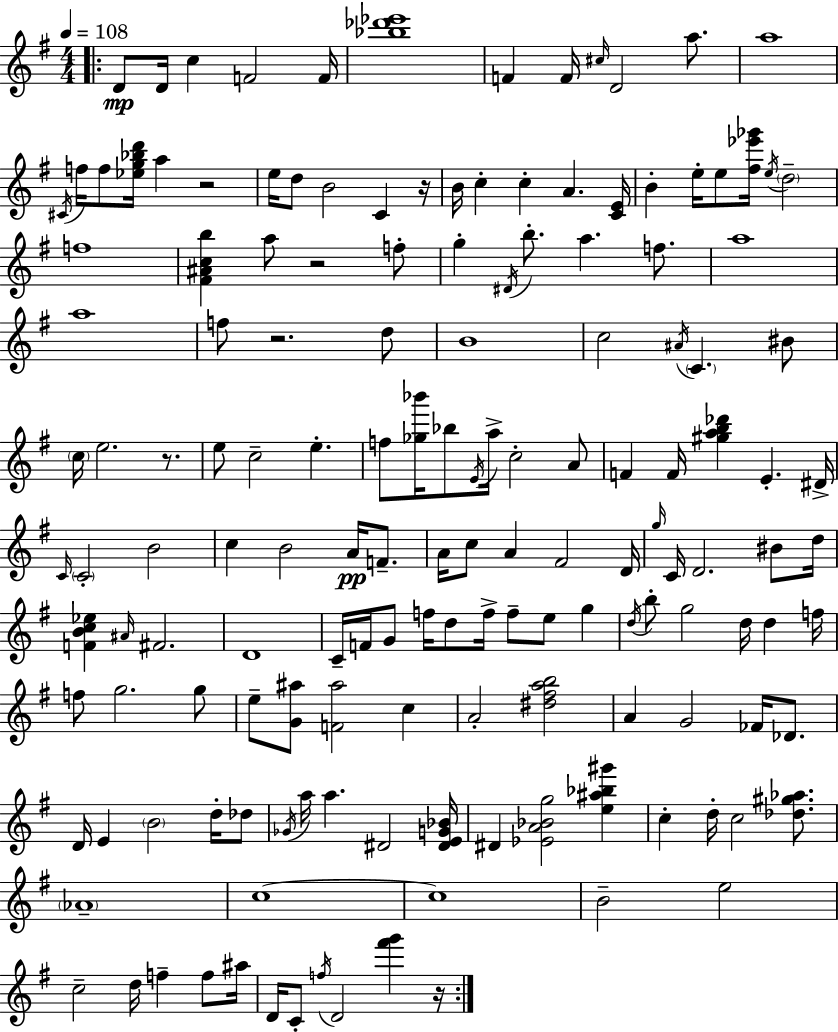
X:1
T:
M:4/4
L:1/8
Q:1/4=108
K:Em
|: !mp!D D/2 c2 =F4 =F/2 | [_b_d'_e']8 | =F2 =F/2 {^c/2} D4 a3/2 | a8 |
{/^C/2} =f/2 =f [_eg_bd']/2 a2 z4 | e/2 d B4 C2 z/2 | B/2 .c2 .c2 A3 [CE]/2 | .B2 .e/2 e [f_e'_g']/2 {/=e/2} !tenuto!d4 |
=f8 | [F^Acb]2 =a z4 .=f | .g2 {/^D/2} .b3/2 a3 =f3/2 | a8 |
a8 | =f z6 d | B8 | c4 {/^A/2} C3 ^B |
c/2 e6 z3/2 | e !tenuto!c4 .e3 | =f [_g_b']/2 _b {/E/2} !accent!a/2 .c4 A | =F2 =F/2 [^gab_d']2 .E3 !accent!^D/2 |
{C/2} .C4 B4 | c2 B4 !pp!A/2 !tenuto!=F3/2 | A/2 c A2 F4 D/2 | {g/2} C/2 D6 ^B d/2 |
[=FBc_e]2 {^A/2} ^F6 | D8 | !tenuto!C/2 =F/2 G =f/2 d !accent!=f/2 !tenuto!=f e g2 | {/d/2} .b g4 d/2 d2 =f/2 |
=f g6 g | !tenuto!e [G^a] [=F^a]4 c2 | .A4 [^dfab]4 | A2 G4 _F/2 _D3/2 |
D/2 E2 B4 .d/2 _d | {/_G/2} a/2 a3 ^D4 [^DE=G_B]/2 | ^D2 [_EA_Bg]4 [=e^a_b^g']2 | .c2 .d/2 c4 [_d^g_a]3/2 |
!tenuto!_A8 | c8- | c8 | !tenuto!B4 e4 |
!tenuto!c4 d/2 !tenuto!=f2 =f ^a/2 | D/2 .C {/=f/2} D4 [^f'g']2 z/2 :|